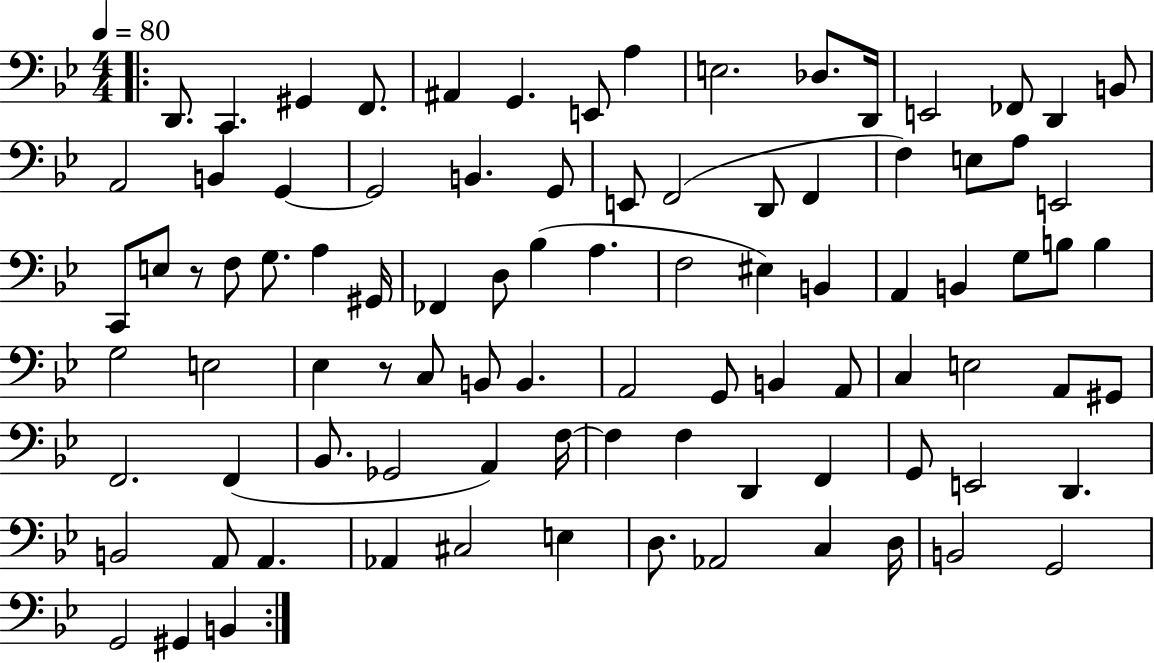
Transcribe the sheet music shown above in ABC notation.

X:1
T:
M:4/4
L:1/8
Q:1/4=80
K:Bb clef=bass
|: D,,3/2 C,,3 ^G,,2 F,,3/2 | ^A,,2 G,,3 =E,, =A,2 | =E,6 _D,3/2 =D,,/2 | =E,,4 _F,, D,,2 =B,, |
A,,4 =B,,2 G,,2- | G,,4 =B,,3 G,, | =E,, (F,,4 D,, F,,2 | F,2) =E, A, =E,,4 |
C,, =E, z F, G,3/2 A,2 ^G,,/2 | _F,,2 D, (B,2 A,3 | F,4 ^E,2) =B,,2 | A,,2 =B,,2 G, =B, =B,2 |
G,4 =E,4 | E,2 z C, =B,, =B,,3 | A,,4 G,, =B,,2 A,, | C,2 =E,4 A,, ^G,, |
F,,6 (F,,2 | B,,3/2 _G,,4 A,,2) F,/2- | F,2 F,2 D,,2 F,,2 | G,, =E,,4 D,,3 |
=B,,4 A,, A,,3 | _A,,2 ^C,4 =E,2 | D,3/2 _A,,4 C,2 D,/2 | =B,,4 G,,4 |
G,,4 ^G,,2 =B,,2 :|